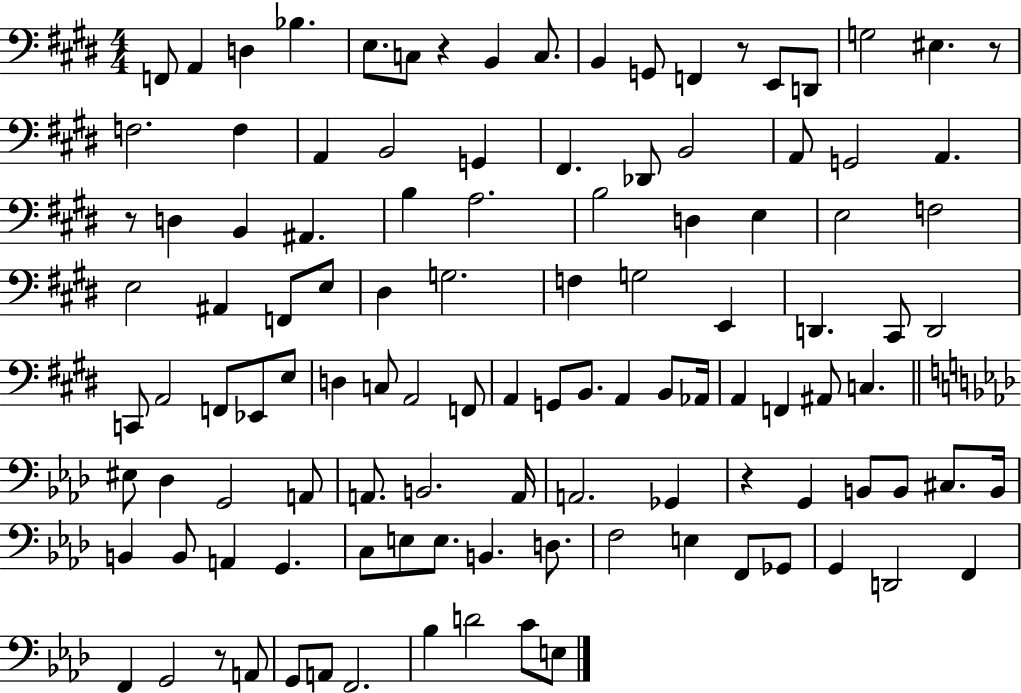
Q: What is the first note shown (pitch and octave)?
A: F2